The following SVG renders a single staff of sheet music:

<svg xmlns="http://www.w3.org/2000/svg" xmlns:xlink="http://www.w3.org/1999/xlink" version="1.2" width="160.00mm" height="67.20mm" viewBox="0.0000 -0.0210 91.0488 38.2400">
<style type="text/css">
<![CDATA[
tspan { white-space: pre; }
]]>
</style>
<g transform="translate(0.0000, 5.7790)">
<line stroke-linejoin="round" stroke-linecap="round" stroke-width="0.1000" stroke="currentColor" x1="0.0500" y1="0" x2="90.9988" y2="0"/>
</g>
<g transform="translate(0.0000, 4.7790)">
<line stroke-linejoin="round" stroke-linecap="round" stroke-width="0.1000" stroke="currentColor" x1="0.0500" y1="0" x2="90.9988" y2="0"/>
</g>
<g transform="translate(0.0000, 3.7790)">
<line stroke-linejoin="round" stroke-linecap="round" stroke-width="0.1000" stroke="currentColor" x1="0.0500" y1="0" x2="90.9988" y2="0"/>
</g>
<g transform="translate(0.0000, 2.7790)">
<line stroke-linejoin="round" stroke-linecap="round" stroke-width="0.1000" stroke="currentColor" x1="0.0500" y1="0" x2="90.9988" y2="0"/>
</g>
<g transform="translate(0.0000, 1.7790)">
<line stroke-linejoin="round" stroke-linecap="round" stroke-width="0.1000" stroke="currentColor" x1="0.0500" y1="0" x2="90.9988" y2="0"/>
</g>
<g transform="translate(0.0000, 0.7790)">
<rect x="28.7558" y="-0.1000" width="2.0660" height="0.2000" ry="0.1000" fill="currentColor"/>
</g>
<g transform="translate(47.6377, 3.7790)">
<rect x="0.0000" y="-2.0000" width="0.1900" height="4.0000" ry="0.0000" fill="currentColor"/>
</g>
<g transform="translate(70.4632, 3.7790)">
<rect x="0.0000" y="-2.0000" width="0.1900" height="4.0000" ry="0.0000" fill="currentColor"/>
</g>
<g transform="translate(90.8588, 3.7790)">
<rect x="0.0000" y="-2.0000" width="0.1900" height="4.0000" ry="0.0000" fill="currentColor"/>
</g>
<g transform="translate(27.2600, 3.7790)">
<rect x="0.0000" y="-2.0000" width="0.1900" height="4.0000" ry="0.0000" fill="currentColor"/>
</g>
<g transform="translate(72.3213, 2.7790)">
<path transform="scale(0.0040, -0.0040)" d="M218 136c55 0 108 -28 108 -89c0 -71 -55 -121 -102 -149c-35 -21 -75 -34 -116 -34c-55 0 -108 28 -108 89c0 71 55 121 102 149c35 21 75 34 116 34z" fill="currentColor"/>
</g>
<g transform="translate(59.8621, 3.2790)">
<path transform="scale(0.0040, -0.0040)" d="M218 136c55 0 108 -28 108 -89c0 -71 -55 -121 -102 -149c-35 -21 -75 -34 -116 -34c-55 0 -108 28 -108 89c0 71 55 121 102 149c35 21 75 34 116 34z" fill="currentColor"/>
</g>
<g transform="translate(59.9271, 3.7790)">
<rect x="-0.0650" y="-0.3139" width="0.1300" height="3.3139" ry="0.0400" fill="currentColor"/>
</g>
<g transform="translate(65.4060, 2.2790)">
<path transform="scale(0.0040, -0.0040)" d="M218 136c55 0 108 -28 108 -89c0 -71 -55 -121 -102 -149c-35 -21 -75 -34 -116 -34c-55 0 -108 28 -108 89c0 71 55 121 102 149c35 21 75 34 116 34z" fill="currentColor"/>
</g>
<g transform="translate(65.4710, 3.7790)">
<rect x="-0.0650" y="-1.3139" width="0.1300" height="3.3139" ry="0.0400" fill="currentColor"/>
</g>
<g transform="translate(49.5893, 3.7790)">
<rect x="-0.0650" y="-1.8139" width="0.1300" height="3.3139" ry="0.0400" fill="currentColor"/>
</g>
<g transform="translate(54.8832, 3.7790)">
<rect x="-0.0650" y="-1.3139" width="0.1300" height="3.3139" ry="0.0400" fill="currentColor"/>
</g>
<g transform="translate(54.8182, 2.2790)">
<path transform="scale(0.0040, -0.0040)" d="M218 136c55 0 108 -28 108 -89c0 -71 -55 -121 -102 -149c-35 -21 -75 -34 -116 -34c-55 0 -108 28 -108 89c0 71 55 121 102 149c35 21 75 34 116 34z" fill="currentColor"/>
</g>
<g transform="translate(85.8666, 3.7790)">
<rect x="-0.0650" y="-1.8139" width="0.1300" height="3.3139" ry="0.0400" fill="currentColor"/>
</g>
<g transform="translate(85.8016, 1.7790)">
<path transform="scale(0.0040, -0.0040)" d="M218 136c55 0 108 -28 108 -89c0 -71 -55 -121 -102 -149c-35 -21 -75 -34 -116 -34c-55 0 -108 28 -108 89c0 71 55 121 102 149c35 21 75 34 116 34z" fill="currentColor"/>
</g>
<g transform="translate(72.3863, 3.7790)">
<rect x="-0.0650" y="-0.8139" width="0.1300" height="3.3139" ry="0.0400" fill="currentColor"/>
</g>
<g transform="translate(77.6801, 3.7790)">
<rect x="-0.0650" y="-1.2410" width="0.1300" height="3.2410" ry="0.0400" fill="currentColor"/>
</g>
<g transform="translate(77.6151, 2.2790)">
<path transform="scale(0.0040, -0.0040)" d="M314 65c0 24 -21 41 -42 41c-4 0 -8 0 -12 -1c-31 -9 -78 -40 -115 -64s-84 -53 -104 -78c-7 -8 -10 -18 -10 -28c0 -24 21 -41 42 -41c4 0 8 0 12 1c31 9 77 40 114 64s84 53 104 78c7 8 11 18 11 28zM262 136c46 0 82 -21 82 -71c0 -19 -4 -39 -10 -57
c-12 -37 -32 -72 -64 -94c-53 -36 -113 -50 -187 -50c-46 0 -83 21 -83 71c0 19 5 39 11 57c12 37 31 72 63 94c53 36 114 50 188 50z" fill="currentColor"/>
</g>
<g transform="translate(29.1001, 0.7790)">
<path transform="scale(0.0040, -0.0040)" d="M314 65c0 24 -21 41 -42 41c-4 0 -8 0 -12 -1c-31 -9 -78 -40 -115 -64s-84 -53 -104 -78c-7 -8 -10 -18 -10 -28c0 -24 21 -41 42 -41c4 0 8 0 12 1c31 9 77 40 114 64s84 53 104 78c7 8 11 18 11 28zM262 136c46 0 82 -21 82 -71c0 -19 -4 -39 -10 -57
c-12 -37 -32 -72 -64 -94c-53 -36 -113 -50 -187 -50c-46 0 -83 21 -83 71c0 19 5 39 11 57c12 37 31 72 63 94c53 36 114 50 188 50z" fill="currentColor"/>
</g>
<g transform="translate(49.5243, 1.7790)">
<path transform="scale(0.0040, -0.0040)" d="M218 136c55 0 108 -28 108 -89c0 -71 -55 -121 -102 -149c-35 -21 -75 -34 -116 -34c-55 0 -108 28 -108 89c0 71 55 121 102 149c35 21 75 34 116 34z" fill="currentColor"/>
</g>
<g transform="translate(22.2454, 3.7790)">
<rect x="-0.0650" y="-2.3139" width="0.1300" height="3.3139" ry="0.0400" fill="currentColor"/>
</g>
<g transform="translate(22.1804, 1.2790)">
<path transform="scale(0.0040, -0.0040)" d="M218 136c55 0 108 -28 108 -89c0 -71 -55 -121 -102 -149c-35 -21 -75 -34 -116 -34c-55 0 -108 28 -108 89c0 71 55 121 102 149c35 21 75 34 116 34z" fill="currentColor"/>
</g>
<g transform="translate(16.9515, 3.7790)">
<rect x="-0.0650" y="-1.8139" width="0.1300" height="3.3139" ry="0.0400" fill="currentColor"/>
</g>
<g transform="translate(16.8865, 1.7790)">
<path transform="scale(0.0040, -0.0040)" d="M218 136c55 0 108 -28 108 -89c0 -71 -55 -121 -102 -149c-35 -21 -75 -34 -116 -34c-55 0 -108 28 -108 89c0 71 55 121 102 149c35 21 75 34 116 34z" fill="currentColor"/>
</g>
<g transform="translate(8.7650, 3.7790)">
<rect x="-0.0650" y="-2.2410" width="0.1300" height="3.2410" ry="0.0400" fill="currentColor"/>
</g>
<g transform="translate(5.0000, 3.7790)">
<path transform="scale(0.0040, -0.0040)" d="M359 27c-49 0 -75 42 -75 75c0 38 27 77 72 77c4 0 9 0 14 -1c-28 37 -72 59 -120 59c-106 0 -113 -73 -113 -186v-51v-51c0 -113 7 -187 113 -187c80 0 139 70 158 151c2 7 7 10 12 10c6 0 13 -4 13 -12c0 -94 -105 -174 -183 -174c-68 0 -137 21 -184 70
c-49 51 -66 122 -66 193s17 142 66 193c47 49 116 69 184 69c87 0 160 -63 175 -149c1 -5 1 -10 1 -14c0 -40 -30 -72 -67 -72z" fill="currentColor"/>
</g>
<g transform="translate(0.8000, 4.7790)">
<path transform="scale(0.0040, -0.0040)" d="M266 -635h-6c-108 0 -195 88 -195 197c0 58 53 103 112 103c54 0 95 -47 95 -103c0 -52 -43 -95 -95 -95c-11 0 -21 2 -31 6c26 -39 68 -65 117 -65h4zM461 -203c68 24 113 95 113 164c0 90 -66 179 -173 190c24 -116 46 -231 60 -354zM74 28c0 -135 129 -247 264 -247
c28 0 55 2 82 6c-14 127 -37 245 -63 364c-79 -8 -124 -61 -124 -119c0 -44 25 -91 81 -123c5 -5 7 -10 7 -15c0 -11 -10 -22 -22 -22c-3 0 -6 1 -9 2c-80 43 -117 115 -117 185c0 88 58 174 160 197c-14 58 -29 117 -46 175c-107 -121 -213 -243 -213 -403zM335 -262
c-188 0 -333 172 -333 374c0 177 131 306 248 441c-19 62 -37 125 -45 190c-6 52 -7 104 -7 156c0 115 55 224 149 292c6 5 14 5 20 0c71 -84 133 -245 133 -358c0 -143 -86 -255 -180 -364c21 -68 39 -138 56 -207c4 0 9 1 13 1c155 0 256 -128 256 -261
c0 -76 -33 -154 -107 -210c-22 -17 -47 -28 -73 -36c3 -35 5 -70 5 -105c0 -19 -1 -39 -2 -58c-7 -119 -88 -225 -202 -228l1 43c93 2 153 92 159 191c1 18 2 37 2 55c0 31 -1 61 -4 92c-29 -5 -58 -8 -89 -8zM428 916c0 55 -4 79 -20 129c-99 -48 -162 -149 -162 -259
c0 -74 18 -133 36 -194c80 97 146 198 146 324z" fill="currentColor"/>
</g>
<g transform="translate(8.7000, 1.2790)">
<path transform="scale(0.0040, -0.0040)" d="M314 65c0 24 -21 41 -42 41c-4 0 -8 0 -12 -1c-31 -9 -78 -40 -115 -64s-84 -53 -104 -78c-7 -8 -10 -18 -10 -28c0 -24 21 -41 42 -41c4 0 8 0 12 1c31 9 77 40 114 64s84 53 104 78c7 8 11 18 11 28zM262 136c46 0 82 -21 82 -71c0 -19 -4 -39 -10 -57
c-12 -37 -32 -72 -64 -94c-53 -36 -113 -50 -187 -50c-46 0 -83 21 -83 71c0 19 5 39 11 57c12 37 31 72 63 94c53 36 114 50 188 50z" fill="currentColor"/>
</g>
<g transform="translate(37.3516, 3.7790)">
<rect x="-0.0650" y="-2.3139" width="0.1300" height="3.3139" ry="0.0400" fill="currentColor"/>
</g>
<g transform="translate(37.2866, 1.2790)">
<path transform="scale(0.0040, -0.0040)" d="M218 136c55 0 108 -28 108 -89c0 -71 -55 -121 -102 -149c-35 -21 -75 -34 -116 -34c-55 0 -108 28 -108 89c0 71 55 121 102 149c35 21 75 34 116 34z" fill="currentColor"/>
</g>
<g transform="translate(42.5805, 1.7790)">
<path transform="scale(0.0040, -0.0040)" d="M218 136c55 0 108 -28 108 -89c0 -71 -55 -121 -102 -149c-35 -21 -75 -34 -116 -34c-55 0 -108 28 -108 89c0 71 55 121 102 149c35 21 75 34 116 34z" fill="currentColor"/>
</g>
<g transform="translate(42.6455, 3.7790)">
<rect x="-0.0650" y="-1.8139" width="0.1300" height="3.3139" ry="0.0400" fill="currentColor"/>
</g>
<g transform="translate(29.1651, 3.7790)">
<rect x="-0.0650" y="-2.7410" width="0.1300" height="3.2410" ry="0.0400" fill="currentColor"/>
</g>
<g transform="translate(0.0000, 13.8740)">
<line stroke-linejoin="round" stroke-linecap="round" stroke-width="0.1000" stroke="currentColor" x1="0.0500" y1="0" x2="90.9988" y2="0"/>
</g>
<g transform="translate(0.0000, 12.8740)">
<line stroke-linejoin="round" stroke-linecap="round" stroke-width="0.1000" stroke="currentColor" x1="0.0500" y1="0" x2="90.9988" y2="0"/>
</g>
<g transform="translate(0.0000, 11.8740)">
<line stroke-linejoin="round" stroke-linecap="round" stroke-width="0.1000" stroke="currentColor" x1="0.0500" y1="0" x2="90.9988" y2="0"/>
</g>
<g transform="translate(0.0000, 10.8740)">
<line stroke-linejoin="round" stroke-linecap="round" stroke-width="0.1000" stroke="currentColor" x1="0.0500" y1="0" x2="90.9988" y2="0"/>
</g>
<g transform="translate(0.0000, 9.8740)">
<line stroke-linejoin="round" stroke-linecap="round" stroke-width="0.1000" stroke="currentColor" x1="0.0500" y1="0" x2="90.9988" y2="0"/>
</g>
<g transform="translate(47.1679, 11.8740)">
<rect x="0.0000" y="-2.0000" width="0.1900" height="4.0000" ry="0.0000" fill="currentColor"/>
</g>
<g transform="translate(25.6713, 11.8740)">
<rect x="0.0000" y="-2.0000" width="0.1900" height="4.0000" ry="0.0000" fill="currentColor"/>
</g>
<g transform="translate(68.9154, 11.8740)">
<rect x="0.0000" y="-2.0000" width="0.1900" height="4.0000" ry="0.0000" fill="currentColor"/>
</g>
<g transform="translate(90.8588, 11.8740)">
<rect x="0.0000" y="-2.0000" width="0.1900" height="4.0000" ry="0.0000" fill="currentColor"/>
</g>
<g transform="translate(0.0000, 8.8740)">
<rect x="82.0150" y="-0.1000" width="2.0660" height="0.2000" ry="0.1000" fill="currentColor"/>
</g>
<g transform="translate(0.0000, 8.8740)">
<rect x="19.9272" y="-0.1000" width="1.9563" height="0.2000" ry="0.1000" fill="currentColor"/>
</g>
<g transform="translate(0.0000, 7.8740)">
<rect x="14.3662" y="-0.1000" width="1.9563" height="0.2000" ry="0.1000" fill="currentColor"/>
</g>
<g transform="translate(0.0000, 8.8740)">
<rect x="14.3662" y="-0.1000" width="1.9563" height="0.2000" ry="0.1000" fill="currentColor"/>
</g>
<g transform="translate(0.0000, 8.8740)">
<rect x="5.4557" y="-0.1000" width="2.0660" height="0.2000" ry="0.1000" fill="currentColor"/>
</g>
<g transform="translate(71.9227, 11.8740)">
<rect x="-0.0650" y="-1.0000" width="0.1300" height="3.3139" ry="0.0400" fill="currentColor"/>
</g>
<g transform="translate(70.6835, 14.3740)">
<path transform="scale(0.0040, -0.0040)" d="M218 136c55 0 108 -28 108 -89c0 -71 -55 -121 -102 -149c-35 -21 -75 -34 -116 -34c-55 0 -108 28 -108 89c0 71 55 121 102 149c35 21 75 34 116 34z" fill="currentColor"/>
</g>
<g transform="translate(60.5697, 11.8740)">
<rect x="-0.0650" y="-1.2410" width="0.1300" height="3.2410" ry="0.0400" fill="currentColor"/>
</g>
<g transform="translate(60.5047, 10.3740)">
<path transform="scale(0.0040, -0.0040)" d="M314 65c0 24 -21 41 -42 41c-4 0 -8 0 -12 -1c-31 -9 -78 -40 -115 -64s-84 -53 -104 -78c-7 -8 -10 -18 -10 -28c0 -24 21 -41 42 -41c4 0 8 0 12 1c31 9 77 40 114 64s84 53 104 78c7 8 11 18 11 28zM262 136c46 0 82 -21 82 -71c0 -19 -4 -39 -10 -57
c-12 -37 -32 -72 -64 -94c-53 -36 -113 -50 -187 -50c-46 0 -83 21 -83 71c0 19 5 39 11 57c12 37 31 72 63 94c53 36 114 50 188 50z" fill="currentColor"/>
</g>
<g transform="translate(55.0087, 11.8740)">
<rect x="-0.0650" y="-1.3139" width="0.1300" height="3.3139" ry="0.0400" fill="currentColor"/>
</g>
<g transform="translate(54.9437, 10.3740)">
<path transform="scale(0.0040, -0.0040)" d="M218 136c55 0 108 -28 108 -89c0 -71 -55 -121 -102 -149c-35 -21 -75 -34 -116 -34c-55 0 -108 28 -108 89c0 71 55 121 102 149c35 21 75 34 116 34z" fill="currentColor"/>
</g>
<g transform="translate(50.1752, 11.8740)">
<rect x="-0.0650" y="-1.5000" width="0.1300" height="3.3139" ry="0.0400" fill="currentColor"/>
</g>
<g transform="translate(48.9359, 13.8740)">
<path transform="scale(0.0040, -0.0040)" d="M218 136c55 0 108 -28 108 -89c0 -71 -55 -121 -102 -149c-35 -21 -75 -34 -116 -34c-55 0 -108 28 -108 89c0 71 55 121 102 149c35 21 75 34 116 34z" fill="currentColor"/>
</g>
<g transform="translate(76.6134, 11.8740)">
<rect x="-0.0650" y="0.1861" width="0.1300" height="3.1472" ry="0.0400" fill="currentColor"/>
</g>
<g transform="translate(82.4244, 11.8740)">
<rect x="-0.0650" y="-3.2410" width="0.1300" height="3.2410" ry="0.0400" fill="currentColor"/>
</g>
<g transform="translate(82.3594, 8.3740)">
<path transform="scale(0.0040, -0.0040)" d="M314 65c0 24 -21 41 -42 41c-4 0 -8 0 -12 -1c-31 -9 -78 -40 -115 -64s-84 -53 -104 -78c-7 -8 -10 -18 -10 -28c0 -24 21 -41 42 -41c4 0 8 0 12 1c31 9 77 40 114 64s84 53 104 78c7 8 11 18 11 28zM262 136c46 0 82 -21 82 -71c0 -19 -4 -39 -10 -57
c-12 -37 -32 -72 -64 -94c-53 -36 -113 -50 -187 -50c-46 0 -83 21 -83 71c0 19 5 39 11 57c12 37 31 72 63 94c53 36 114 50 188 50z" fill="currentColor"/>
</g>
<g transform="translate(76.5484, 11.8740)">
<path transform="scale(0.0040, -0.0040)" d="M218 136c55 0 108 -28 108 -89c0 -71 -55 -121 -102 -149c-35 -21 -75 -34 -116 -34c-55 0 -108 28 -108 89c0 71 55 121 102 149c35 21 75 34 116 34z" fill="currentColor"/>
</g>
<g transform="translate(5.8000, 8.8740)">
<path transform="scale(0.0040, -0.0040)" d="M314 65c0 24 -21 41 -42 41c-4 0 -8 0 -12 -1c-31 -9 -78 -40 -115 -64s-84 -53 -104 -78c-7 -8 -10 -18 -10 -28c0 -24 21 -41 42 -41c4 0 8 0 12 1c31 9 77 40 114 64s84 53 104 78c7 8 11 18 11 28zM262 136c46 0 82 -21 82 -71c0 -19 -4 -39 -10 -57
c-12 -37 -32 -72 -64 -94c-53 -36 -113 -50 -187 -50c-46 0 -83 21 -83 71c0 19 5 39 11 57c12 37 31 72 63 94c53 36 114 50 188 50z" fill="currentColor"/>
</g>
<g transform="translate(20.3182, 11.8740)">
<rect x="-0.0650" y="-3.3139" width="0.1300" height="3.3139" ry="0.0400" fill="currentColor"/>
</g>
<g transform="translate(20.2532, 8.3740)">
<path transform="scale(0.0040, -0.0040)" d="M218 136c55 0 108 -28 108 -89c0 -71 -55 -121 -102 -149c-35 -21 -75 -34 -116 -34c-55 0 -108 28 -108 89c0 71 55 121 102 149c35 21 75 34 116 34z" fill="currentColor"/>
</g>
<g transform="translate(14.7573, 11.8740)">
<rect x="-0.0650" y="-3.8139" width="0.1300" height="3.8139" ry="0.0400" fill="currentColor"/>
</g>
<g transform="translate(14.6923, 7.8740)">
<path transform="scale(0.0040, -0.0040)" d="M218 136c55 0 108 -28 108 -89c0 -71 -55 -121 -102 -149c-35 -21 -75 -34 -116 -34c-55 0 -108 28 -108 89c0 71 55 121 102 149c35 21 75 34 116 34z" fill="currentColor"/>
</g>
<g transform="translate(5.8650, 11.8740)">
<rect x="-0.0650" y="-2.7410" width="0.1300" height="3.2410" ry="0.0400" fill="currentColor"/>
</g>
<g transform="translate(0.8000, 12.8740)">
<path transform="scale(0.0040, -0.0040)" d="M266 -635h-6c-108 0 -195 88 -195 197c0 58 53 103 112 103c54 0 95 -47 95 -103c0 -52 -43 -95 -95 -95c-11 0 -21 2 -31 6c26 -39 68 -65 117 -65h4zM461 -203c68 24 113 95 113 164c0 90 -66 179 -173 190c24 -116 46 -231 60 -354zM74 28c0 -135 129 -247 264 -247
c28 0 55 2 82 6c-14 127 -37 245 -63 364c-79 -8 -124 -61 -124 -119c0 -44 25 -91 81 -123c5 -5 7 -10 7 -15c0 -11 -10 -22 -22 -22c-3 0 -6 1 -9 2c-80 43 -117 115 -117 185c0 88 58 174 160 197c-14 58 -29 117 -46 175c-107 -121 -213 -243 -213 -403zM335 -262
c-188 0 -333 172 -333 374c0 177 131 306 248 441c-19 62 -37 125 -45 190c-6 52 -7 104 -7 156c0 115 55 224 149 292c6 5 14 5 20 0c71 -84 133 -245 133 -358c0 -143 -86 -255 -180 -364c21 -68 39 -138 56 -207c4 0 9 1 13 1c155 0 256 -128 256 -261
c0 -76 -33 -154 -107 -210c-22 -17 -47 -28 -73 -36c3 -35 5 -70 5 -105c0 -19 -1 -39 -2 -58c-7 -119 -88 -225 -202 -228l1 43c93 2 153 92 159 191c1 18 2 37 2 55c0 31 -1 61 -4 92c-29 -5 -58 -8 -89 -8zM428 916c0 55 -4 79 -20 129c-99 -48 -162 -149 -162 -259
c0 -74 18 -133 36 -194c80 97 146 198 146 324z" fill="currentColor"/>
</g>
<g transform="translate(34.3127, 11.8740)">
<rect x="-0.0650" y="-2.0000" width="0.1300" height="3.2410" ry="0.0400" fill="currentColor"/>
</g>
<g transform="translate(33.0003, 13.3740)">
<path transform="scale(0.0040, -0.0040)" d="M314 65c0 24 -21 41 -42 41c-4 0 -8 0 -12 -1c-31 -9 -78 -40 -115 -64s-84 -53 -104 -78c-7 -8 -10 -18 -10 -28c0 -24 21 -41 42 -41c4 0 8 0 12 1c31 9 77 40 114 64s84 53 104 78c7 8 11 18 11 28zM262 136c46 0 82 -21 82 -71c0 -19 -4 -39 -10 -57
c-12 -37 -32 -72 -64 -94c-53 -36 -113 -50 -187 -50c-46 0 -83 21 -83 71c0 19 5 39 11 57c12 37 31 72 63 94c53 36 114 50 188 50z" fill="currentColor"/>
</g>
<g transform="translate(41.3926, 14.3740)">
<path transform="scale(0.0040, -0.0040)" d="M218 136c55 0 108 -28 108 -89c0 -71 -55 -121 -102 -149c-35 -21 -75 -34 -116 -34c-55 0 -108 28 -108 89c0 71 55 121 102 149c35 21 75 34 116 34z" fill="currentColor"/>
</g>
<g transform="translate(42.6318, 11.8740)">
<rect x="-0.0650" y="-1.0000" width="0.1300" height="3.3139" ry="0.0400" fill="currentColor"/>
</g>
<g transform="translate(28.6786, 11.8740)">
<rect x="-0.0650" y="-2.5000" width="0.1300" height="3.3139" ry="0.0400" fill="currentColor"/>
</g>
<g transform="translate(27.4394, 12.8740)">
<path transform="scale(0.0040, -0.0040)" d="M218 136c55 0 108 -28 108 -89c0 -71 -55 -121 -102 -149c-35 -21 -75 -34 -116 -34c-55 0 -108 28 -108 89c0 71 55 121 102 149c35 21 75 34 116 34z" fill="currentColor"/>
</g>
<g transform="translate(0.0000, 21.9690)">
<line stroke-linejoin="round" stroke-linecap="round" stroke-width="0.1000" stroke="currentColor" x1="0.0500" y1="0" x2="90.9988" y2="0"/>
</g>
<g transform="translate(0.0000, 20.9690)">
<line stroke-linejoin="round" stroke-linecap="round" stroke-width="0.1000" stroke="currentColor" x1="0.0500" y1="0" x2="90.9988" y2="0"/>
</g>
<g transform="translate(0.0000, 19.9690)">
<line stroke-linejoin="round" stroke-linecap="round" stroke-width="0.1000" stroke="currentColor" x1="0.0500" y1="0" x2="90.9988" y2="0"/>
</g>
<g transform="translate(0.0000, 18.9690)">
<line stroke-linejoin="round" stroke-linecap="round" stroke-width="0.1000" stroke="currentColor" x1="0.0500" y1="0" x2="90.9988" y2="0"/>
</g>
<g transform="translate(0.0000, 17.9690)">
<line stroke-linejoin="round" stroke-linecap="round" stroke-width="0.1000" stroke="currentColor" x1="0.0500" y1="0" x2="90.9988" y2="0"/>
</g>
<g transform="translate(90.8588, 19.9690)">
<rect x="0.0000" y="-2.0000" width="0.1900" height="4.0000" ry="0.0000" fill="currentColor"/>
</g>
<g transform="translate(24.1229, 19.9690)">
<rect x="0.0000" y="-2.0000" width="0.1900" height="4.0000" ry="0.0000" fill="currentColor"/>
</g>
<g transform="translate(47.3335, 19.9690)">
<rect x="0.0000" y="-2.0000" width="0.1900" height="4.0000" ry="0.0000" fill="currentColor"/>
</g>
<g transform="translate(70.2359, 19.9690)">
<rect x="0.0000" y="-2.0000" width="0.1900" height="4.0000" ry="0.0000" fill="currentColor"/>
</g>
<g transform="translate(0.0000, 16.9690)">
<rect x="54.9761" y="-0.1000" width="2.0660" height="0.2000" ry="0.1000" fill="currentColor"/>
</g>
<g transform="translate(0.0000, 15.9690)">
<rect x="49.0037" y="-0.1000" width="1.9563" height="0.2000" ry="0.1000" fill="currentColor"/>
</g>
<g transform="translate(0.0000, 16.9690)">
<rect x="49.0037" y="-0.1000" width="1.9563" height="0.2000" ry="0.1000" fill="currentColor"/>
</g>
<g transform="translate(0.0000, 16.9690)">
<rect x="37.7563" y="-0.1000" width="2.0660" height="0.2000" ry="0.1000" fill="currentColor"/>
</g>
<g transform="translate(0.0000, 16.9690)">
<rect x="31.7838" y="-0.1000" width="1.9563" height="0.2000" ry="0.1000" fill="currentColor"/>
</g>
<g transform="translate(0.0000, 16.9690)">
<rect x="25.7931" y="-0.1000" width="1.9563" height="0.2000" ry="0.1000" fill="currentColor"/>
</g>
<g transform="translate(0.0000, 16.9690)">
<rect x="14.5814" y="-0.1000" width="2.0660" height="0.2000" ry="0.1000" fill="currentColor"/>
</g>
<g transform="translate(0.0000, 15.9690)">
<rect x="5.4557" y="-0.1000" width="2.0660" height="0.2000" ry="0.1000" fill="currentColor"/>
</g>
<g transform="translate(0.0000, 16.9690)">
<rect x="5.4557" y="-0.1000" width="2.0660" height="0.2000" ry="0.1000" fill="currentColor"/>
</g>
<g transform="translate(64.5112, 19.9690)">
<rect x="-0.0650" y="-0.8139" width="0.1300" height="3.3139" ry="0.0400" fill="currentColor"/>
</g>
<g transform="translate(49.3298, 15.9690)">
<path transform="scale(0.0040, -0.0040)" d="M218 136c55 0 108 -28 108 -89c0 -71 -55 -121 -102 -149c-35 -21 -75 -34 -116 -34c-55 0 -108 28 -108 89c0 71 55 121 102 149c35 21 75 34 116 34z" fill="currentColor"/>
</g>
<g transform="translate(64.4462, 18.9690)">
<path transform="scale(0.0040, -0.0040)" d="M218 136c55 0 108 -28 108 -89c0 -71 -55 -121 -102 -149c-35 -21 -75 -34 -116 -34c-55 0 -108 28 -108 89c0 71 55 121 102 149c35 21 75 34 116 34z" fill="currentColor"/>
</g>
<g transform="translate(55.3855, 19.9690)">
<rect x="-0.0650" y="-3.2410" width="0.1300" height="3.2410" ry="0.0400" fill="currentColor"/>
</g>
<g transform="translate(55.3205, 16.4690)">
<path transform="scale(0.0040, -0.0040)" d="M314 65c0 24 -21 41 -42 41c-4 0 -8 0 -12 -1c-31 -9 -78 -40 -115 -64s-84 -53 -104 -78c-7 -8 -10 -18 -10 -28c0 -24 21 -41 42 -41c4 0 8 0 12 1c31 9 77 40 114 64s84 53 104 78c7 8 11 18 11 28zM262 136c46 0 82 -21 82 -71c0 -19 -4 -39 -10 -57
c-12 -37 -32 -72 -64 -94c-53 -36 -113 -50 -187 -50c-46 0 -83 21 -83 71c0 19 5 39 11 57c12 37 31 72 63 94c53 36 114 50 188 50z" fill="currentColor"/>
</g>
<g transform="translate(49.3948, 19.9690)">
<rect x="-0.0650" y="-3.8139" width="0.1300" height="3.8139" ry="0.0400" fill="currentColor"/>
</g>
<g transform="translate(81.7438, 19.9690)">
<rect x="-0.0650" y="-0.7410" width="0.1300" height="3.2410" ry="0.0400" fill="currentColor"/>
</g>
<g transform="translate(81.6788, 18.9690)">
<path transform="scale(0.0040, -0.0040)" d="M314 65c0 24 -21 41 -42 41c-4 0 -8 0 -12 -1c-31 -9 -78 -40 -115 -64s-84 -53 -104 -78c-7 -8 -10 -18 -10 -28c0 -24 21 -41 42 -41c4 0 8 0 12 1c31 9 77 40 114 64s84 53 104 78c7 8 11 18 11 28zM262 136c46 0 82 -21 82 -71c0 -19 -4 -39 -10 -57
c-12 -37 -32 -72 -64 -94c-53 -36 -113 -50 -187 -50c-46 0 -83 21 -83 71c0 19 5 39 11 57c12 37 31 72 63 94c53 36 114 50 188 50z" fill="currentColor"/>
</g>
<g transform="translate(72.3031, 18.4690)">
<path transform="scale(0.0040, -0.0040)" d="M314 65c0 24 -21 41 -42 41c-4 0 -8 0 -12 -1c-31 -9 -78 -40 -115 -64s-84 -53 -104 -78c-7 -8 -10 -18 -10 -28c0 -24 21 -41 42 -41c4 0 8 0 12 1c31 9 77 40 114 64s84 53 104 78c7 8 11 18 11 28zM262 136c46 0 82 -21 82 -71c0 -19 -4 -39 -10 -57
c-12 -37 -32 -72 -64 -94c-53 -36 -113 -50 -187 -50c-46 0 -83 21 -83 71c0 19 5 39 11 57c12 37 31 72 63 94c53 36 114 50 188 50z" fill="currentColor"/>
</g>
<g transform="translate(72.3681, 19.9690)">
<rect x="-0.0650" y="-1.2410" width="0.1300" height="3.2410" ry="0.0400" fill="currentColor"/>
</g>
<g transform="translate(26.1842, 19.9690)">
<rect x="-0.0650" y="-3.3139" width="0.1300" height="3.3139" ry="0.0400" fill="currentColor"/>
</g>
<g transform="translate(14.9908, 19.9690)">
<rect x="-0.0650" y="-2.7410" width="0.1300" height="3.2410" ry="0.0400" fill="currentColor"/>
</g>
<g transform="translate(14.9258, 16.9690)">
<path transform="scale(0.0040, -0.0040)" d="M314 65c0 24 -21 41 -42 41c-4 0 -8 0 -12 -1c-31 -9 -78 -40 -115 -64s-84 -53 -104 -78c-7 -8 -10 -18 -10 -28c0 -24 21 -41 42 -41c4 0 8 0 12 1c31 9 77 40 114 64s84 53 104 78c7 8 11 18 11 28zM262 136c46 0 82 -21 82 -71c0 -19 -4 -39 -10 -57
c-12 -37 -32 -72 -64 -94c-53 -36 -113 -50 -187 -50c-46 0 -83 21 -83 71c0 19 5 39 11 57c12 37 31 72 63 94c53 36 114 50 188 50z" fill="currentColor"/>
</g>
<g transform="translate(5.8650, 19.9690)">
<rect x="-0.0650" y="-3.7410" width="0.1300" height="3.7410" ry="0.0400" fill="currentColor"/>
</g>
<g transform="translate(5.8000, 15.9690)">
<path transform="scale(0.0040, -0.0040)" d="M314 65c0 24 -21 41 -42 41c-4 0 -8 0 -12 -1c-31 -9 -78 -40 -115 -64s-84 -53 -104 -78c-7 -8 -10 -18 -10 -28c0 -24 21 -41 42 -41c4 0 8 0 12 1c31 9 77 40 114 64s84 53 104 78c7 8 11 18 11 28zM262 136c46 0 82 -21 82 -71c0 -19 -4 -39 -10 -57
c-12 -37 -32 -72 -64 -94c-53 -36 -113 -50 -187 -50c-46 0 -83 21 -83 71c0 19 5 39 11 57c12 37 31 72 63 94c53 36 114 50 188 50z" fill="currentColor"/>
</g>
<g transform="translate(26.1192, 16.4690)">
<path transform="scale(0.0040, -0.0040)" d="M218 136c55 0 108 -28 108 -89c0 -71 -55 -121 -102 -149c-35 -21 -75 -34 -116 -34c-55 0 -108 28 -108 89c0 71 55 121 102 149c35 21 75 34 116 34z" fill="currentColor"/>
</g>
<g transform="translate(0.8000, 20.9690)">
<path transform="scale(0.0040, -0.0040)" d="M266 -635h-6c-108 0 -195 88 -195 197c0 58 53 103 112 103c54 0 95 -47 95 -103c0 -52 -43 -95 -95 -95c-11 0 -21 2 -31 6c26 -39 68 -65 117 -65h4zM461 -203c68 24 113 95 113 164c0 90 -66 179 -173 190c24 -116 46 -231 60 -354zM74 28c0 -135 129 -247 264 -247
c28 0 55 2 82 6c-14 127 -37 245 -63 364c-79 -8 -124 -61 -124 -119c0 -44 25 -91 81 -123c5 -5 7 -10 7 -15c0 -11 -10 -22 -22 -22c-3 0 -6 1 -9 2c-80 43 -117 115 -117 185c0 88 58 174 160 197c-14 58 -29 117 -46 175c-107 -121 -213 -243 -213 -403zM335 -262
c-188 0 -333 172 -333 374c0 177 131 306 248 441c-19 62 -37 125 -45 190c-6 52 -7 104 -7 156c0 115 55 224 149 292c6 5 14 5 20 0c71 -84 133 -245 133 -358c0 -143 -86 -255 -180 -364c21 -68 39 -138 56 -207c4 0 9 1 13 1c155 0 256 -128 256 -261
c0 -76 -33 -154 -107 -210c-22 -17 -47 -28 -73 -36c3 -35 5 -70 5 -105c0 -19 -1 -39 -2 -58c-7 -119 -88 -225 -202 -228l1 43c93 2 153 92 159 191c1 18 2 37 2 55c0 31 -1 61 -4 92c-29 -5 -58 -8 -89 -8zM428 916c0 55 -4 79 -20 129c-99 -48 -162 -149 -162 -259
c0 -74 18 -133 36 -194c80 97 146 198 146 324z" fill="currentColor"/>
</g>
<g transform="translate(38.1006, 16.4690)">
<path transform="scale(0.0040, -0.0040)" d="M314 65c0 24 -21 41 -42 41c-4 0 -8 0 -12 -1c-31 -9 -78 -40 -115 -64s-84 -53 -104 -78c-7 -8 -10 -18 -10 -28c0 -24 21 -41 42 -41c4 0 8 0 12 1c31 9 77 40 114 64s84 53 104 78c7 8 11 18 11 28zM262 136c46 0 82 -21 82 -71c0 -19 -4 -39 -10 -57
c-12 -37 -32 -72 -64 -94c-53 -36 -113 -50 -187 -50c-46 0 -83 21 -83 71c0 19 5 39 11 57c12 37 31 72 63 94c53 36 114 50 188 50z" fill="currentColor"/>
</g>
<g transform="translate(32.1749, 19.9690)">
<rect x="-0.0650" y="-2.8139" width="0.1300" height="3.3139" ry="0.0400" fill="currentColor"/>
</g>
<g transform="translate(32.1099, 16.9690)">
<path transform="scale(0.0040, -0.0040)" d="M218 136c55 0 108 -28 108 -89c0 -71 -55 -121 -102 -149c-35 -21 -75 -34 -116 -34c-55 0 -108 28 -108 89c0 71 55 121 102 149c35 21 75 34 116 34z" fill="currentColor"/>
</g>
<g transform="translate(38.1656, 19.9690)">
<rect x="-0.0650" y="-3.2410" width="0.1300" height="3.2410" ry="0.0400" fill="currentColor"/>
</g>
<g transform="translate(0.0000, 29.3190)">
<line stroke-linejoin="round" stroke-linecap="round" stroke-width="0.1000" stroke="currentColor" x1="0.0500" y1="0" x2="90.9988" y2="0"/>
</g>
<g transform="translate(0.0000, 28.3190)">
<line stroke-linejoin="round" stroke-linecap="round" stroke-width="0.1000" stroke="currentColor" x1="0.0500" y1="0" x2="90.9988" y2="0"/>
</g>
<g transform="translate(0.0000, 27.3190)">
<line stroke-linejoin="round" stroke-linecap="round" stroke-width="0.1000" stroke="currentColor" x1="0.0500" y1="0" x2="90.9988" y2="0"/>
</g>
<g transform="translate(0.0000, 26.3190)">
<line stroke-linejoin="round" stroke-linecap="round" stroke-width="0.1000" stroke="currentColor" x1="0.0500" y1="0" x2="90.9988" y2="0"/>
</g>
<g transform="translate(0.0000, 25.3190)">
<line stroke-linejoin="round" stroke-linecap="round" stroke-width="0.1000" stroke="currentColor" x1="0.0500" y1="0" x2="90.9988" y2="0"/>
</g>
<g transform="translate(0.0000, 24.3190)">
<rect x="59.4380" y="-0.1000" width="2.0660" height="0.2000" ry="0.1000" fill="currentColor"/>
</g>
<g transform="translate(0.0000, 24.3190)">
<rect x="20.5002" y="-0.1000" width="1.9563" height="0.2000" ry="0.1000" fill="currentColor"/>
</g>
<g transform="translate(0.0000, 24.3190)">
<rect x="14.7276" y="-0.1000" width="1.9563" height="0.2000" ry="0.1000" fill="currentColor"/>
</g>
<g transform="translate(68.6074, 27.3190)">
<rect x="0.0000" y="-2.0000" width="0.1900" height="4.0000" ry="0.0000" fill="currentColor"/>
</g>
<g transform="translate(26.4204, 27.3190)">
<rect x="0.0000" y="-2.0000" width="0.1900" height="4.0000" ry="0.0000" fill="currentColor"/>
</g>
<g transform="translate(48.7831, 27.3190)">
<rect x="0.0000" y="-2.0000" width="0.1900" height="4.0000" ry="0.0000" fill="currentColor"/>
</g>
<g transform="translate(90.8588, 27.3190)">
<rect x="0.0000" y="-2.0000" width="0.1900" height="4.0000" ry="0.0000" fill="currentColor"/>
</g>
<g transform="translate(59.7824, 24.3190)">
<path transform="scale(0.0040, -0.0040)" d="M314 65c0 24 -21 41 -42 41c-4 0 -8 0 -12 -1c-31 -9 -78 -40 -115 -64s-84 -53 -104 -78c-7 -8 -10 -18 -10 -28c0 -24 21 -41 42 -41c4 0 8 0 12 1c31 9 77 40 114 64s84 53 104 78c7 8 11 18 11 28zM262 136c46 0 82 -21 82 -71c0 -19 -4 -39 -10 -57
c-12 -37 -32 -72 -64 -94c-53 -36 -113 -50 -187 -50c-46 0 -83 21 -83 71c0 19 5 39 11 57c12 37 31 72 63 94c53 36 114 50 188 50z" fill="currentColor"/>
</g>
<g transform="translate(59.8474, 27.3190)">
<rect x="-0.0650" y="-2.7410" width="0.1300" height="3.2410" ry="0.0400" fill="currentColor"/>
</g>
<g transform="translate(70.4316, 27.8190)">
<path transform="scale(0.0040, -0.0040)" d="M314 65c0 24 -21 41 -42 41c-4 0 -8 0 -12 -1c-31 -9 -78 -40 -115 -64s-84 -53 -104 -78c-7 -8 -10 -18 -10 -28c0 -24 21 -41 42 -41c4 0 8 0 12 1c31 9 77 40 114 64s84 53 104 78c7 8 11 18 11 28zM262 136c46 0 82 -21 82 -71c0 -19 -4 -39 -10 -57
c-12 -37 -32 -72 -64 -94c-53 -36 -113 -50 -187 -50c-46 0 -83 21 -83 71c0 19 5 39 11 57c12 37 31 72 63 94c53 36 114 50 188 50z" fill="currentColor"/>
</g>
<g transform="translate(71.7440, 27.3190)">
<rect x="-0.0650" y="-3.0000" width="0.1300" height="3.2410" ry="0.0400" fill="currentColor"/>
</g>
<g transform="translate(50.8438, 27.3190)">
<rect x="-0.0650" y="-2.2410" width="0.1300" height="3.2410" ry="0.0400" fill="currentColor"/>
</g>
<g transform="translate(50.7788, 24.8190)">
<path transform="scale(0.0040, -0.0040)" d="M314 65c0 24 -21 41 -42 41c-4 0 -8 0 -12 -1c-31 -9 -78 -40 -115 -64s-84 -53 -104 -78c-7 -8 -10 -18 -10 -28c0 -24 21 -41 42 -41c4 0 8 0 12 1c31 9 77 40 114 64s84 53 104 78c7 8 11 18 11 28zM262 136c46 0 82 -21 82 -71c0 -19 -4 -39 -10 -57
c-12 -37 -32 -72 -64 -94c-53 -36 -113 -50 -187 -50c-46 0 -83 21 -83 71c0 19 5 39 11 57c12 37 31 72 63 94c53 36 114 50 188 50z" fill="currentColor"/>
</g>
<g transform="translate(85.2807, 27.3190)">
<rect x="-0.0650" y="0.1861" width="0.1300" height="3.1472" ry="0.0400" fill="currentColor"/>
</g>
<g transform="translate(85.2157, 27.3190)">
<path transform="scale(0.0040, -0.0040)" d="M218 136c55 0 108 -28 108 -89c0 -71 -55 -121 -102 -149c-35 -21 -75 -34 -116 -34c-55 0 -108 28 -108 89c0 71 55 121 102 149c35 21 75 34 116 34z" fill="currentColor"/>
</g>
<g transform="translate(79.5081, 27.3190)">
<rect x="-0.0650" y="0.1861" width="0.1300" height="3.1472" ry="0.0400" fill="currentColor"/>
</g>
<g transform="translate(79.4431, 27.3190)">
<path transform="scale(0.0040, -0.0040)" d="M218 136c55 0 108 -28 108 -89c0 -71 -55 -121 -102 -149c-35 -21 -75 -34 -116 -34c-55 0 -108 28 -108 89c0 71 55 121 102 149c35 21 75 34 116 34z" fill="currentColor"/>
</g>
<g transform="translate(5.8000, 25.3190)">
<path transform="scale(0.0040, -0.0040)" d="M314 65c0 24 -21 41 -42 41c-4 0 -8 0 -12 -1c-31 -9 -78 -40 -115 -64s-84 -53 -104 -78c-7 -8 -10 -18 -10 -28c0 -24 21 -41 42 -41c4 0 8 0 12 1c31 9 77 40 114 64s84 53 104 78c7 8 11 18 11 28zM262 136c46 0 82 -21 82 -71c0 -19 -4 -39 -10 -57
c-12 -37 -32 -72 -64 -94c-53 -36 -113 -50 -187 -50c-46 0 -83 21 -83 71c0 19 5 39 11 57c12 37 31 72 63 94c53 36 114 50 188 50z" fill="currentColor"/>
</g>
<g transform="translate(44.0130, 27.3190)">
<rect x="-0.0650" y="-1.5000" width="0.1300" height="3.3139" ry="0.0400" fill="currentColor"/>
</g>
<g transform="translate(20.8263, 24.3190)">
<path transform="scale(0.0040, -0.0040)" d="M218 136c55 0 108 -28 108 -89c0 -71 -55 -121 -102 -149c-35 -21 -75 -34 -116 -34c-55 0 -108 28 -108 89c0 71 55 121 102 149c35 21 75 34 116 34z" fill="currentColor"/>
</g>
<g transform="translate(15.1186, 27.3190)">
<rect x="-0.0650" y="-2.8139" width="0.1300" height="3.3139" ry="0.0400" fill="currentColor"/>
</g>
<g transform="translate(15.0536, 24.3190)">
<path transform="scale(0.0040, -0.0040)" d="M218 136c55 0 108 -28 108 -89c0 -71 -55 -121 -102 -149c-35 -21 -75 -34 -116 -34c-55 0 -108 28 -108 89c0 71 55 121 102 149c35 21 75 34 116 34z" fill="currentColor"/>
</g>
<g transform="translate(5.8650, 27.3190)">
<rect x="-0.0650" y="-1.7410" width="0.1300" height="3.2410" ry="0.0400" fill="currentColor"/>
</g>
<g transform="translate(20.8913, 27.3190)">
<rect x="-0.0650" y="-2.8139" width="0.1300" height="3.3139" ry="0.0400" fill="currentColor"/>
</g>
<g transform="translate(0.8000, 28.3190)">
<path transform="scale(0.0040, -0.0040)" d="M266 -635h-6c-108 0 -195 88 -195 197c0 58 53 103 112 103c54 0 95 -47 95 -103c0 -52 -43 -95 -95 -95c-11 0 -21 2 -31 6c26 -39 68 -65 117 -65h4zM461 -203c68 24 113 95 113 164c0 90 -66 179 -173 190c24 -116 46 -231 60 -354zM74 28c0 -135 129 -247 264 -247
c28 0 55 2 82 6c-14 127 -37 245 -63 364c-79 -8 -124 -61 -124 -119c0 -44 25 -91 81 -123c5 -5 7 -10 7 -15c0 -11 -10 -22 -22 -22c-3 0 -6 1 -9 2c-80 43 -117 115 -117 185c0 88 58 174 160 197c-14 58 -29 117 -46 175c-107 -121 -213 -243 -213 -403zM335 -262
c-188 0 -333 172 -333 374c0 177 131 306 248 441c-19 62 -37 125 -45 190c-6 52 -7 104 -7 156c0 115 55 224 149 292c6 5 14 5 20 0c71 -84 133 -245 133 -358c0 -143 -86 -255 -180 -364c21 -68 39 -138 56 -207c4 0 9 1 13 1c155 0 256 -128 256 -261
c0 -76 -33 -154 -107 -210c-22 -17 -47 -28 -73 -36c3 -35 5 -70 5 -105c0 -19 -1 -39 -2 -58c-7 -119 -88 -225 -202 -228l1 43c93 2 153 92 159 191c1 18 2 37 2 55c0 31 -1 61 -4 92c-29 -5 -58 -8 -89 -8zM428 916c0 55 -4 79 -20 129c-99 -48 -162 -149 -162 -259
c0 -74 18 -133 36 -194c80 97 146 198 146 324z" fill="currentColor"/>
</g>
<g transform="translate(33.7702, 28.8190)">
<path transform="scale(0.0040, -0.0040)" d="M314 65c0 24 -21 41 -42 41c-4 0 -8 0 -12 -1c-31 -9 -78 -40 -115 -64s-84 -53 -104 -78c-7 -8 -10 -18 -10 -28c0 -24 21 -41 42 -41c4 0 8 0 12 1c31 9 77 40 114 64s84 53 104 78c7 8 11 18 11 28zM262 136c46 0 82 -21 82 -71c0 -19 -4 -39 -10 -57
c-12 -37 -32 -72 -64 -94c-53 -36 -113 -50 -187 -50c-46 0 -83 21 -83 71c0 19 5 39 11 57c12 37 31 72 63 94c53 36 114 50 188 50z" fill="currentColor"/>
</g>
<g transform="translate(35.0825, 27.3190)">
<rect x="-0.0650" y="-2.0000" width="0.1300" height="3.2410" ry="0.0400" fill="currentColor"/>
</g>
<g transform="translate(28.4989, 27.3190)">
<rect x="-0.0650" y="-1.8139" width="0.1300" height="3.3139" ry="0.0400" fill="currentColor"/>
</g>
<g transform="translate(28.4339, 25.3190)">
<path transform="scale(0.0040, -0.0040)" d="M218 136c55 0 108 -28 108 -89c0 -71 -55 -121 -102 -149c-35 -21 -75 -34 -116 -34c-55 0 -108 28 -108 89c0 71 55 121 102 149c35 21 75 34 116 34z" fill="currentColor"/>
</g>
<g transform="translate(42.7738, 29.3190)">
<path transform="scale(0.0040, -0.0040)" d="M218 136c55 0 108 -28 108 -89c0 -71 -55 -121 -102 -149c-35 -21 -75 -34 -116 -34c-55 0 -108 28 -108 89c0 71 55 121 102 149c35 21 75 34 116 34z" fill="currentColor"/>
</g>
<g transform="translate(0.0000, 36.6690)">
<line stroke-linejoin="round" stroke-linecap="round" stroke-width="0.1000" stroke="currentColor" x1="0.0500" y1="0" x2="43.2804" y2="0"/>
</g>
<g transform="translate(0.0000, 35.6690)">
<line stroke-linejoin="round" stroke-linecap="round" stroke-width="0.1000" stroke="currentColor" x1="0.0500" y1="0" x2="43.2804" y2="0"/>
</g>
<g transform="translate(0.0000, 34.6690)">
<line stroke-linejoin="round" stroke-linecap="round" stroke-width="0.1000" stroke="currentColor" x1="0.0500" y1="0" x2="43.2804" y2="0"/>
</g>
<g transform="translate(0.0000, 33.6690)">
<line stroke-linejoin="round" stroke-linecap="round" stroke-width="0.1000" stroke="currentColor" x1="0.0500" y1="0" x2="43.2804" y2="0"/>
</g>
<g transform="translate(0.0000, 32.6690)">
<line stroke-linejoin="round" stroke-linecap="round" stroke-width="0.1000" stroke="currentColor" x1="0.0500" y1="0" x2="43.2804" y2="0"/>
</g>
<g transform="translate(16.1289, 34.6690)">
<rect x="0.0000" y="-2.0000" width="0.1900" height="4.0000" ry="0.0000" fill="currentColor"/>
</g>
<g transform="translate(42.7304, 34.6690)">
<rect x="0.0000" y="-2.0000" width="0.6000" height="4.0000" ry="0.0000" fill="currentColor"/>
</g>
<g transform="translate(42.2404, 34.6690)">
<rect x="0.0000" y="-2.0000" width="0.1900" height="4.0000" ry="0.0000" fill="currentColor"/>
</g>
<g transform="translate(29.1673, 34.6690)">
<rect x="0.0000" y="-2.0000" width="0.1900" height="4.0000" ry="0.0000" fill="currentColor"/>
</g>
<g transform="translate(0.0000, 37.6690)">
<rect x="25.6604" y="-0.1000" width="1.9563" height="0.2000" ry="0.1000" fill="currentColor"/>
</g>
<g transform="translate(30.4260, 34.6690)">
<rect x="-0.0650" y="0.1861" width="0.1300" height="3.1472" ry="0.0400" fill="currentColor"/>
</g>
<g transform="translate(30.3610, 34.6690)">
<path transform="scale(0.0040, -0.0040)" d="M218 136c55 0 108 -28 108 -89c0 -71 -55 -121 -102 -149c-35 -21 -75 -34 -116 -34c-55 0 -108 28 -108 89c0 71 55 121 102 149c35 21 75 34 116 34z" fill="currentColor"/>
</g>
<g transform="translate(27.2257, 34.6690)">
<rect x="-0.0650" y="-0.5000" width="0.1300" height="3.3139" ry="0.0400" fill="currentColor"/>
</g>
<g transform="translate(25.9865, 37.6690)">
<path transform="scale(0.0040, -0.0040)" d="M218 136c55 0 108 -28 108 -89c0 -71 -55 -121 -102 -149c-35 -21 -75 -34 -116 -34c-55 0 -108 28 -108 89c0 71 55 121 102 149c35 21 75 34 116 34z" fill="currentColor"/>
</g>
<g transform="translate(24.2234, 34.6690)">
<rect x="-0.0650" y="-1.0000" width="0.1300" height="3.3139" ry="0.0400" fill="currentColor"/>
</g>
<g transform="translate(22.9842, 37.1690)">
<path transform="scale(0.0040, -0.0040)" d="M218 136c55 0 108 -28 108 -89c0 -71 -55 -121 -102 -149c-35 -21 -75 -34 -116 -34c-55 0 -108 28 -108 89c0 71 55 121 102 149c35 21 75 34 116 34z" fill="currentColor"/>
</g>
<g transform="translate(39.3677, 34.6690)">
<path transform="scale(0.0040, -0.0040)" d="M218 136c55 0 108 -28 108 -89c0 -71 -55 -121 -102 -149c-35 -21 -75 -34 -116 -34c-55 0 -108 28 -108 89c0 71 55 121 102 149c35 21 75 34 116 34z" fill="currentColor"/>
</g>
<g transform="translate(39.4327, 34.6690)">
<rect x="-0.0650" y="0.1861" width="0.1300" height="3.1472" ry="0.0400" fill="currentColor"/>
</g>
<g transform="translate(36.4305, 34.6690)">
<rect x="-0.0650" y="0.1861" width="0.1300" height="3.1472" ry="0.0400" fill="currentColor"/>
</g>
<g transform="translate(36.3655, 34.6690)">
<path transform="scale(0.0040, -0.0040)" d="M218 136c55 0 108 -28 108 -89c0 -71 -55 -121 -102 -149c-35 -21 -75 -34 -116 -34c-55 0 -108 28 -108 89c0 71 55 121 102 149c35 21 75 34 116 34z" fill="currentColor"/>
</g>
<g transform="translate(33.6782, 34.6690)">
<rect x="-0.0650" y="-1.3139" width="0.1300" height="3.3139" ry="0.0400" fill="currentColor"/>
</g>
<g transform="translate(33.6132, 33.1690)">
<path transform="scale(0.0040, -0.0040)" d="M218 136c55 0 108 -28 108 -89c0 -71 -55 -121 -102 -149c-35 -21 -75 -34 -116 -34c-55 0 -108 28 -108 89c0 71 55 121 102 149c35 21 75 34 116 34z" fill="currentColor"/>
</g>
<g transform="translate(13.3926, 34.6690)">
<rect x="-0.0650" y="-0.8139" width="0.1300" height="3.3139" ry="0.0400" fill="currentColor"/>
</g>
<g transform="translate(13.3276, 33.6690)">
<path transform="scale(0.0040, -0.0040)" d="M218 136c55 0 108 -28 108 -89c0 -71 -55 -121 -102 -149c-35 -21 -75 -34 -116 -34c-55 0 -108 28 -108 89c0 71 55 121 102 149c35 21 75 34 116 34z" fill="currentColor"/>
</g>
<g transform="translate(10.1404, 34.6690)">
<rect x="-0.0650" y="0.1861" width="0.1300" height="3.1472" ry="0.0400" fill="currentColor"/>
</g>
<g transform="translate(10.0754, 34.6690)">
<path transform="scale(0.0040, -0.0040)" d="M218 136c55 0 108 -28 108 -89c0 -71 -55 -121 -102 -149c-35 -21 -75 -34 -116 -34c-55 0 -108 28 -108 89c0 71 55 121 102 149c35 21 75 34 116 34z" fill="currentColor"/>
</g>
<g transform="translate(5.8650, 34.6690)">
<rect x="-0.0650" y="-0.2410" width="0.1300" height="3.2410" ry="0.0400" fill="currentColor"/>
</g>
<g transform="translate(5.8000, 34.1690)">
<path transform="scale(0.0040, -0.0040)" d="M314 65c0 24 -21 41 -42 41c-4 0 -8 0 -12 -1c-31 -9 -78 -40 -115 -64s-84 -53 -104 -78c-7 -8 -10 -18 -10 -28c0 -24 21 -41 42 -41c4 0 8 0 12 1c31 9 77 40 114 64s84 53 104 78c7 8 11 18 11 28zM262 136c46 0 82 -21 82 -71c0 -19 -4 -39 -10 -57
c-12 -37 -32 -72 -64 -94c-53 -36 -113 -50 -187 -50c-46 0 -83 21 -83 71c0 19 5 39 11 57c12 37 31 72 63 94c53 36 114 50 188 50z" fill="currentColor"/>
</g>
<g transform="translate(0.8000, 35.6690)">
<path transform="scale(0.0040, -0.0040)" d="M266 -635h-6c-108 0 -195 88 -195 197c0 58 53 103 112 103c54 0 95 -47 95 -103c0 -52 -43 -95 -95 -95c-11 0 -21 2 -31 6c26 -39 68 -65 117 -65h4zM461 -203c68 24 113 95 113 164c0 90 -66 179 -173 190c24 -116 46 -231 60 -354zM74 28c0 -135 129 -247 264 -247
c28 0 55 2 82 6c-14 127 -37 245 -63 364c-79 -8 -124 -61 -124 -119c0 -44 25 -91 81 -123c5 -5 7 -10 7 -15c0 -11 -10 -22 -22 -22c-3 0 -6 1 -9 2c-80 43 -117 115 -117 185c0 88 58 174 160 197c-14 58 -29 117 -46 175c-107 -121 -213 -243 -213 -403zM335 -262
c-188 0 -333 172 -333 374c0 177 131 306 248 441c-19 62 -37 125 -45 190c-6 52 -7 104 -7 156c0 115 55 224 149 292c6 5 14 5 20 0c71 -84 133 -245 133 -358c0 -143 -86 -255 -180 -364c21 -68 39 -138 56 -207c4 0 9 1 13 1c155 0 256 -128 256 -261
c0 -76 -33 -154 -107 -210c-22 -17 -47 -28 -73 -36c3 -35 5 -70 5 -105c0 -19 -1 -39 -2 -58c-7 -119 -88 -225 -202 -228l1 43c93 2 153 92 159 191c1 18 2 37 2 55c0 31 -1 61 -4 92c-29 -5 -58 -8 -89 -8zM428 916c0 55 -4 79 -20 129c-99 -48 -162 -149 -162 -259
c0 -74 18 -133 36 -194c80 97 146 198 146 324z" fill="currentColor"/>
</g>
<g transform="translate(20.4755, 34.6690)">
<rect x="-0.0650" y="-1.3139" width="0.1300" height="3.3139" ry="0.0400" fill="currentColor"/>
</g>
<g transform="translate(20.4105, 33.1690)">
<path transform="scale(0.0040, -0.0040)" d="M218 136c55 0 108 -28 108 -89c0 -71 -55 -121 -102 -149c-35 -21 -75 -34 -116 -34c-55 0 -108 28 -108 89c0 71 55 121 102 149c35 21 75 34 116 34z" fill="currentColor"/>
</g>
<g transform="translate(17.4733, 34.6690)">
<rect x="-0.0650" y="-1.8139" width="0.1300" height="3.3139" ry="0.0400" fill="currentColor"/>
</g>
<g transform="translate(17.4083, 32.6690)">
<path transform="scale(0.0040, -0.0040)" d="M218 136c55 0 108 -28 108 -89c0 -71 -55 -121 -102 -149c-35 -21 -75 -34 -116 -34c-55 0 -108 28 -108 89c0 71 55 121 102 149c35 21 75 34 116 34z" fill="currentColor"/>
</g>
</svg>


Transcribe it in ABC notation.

X:1
T:
M:C
L:1/8
K:C
g4 f2 g2 | a4 g2 f2 | f2 e2 c2 e2 | d2 e4 f2 |
a4 c'2 b2 | G2 F4 D2 | E2 e2 e4 | D2 B2 b4 |
c'4 a4 | b2 a2 b4 | c'2 b4 d2 | e4 d4 |
f4 a2 a2 | f2 F4 E2 | g4 a4 | A4 B2 B2 |
c4 B2 d2 | f2 e2 D2 C2 | B2 e2 B2 B2 |]